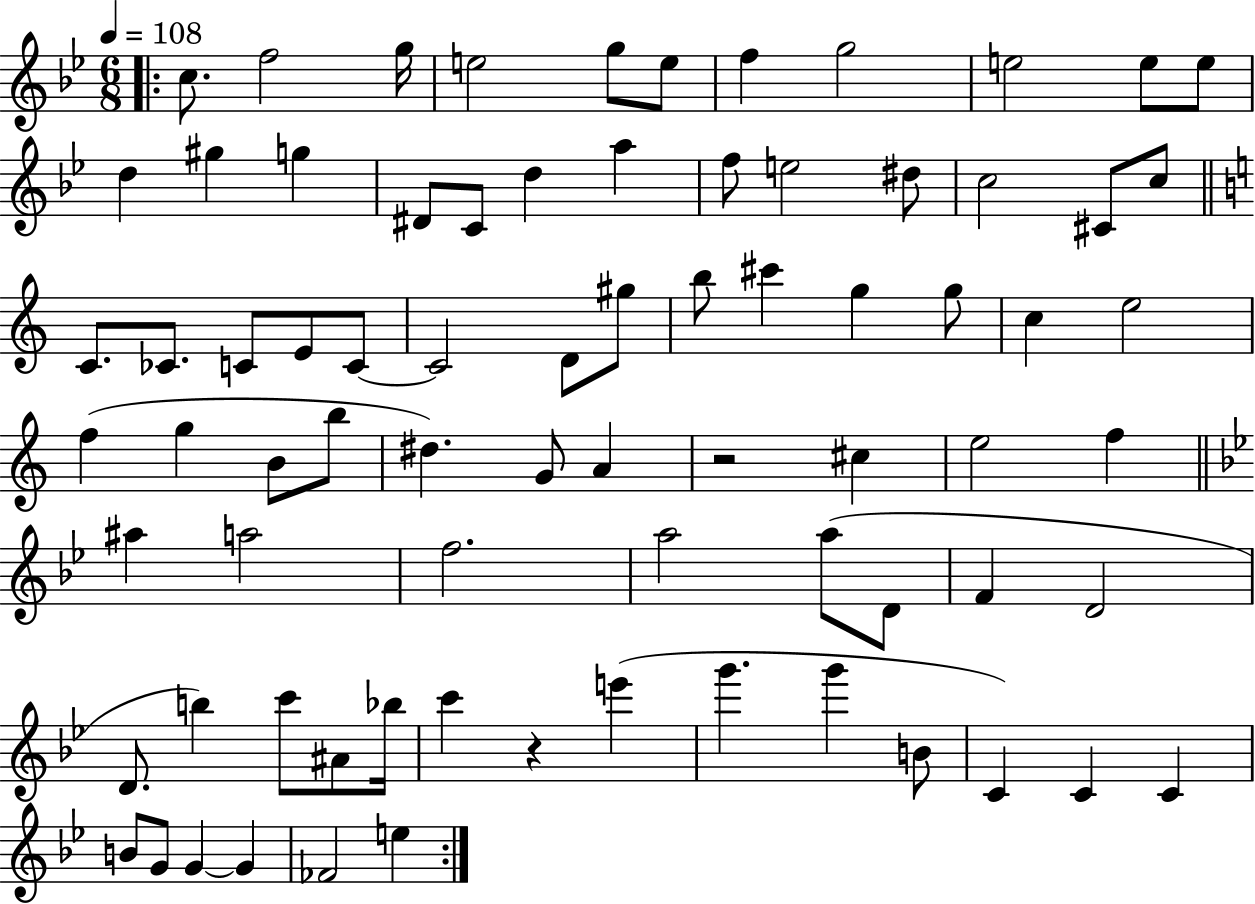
{
  \clef treble
  \numericTimeSignature
  \time 6/8
  \key bes \major
  \tempo 4 = 108
  \repeat volta 2 { \bar ".|:" c''8. f''2 g''16 | e''2 g''8 e''8 | f''4 g''2 | e''2 e''8 e''8 | \break d''4 gis''4 g''4 | dis'8 c'8 d''4 a''4 | f''8 e''2 dis''8 | c''2 cis'8 c''8 | \break \bar "||" \break \key a \minor c'8. ces'8. c'8 e'8 c'8~ | c'2 d'8 gis''8 | b''8 cis'''4 g''4 g''8 | c''4 e''2 | \break f''4( g''4 b'8 b''8 | dis''4.) g'8 a'4 | r2 cis''4 | e''2 f''4 | \break \bar "||" \break \key bes \major ais''4 a''2 | f''2. | a''2 a''8( d'8 | f'4 d'2 | \break d'8. b''4) c'''8 ais'8 bes''16 | c'''4 r4 e'''4( | g'''4. g'''4 b'8 | c'4) c'4 c'4 | \break b'8 g'8 g'4~ g'4 | fes'2 e''4 | }
}